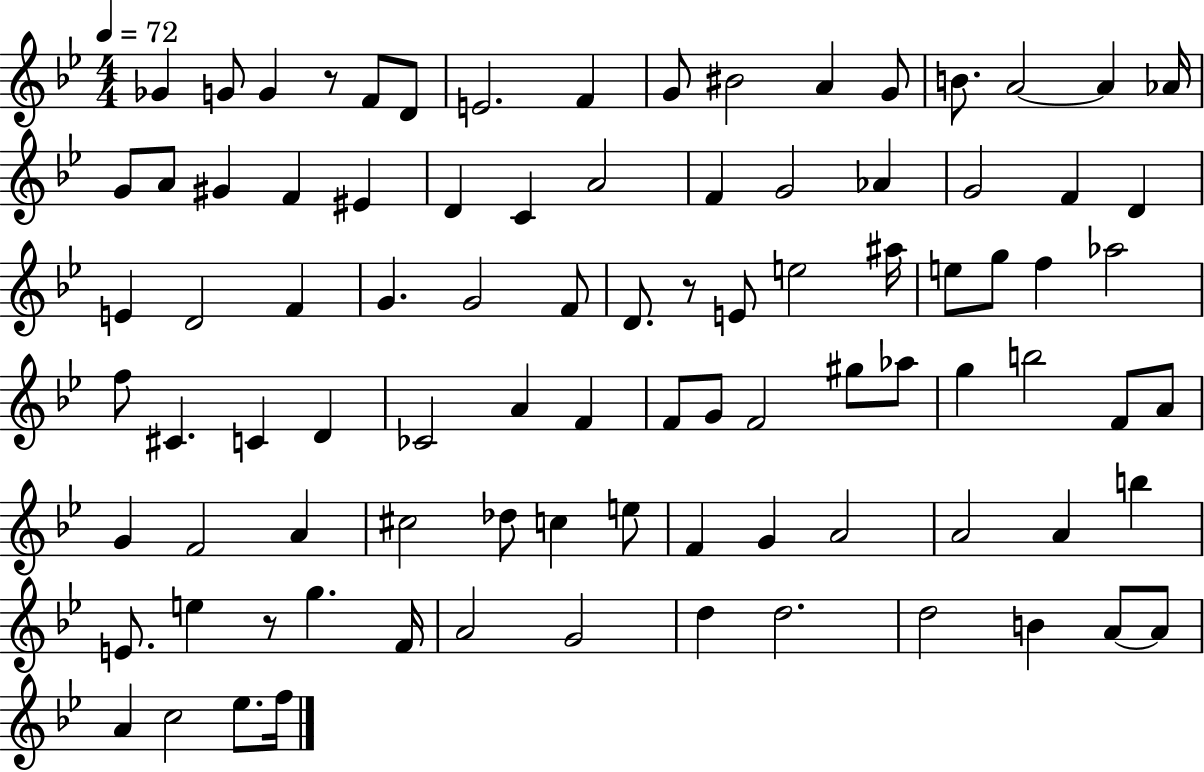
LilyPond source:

{
  \clef treble
  \numericTimeSignature
  \time 4/4
  \key bes \major
  \tempo 4 = 72
  ges'4 g'8 g'4 r8 f'8 d'8 | e'2. f'4 | g'8 bis'2 a'4 g'8 | b'8. a'2~ a'4 aes'16 | \break g'8 a'8 gis'4 f'4 eis'4 | d'4 c'4 a'2 | f'4 g'2 aes'4 | g'2 f'4 d'4 | \break e'4 d'2 f'4 | g'4. g'2 f'8 | d'8. r8 e'8 e''2 ais''16 | e''8 g''8 f''4 aes''2 | \break f''8 cis'4. c'4 d'4 | ces'2 a'4 f'4 | f'8 g'8 f'2 gis''8 aes''8 | g''4 b''2 f'8 a'8 | \break g'4 f'2 a'4 | cis''2 des''8 c''4 e''8 | f'4 g'4 a'2 | a'2 a'4 b''4 | \break e'8. e''4 r8 g''4. f'16 | a'2 g'2 | d''4 d''2. | d''2 b'4 a'8~ a'8 | \break a'4 c''2 ees''8. f''16 | \bar "|."
}